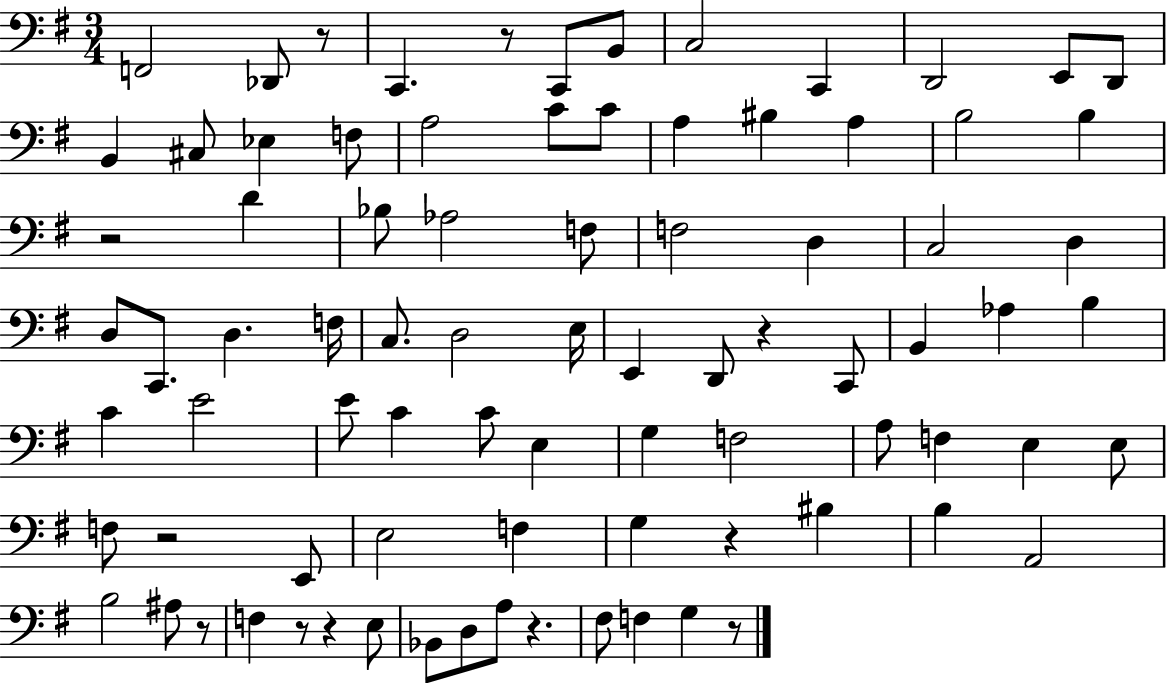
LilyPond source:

{
  \clef bass
  \numericTimeSignature
  \time 3/4
  \key g \major
  f,2 des,8 r8 | c,4. r8 c,8 b,8 | c2 c,4 | d,2 e,8 d,8 | \break b,4 cis8 ees4 f8 | a2 c'8 c'8 | a4 bis4 a4 | b2 b4 | \break r2 d'4 | bes8 aes2 f8 | f2 d4 | c2 d4 | \break d8 c,8. d4. f16 | c8. d2 e16 | e,4 d,8 r4 c,8 | b,4 aes4 b4 | \break c'4 e'2 | e'8 c'4 c'8 e4 | g4 f2 | a8 f4 e4 e8 | \break f8 r2 e,8 | e2 f4 | g4 r4 bis4 | b4 a,2 | \break b2 ais8 r8 | f4 r8 r4 e8 | bes,8 d8 a8 r4. | fis8 f4 g4 r8 | \break \bar "|."
}